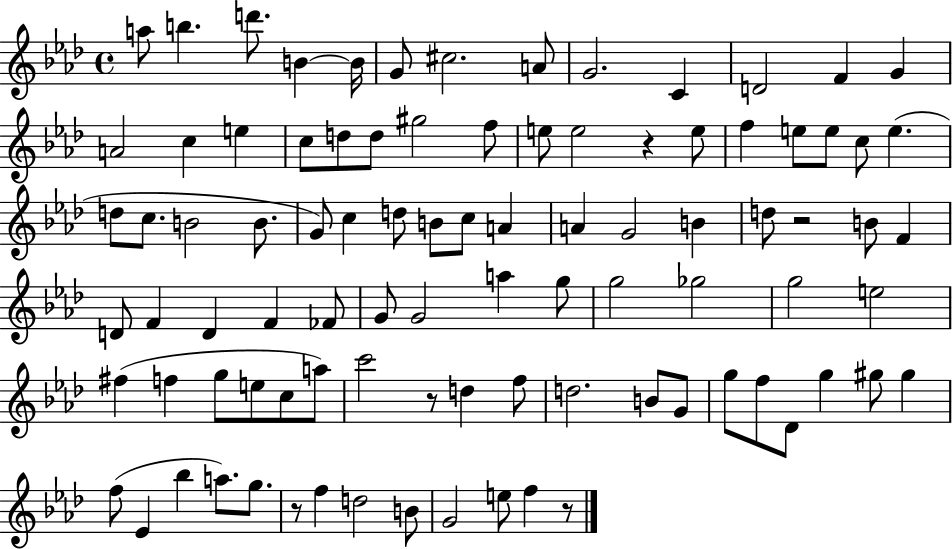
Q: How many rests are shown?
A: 5